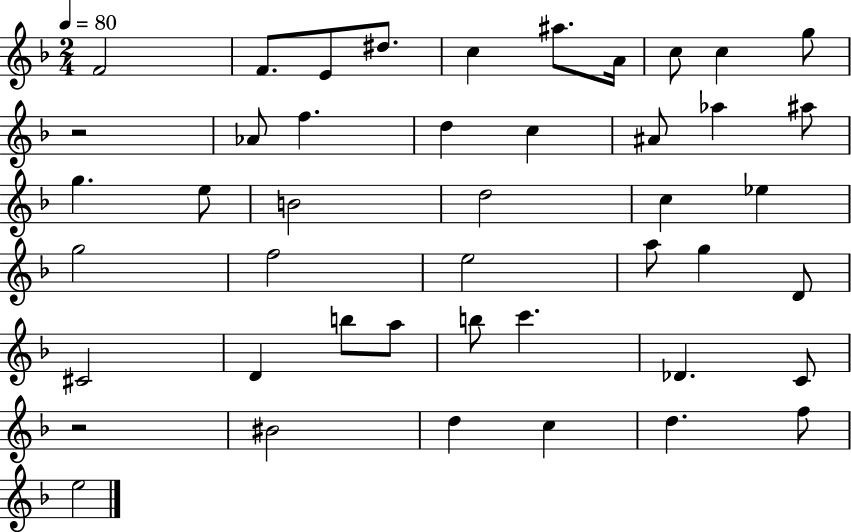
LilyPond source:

{
  \clef treble
  \numericTimeSignature
  \time 2/4
  \key f \major
  \tempo 4 = 80
  f'2 | f'8. e'8 dis''8. | c''4 ais''8. a'16 | c''8 c''4 g''8 | \break r2 | aes'8 f''4. | d''4 c''4 | ais'8 aes''4 ais''8 | \break g''4. e''8 | b'2 | d''2 | c''4 ees''4 | \break g''2 | f''2 | e''2 | a''8 g''4 d'8 | \break cis'2 | d'4 b''8 a''8 | b''8 c'''4. | des'4. c'8 | \break r2 | bis'2 | d''4 c''4 | d''4. f''8 | \break e''2 | \bar "|."
}